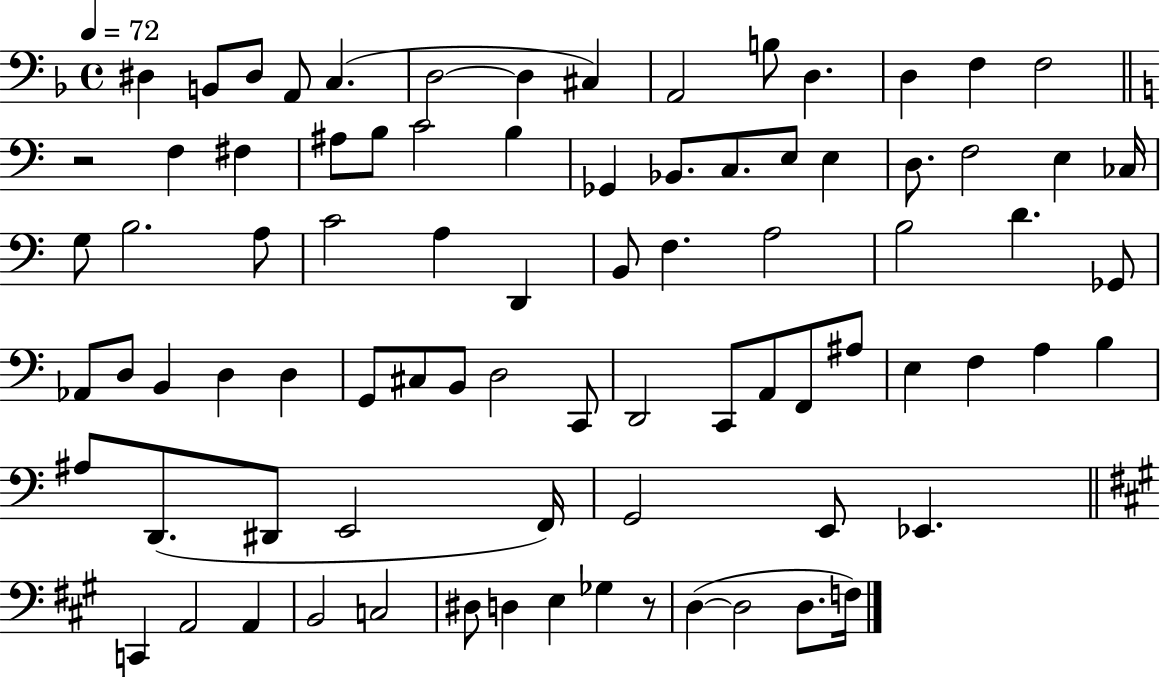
D#3/q B2/e D#3/e A2/e C3/q. D3/h D3/q C#3/q A2/h B3/e D3/q. D3/q F3/q F3/h R/h F3/q F#3/q A#3/e B3/e C4/h B3/q Gb2/q Bb2/e. C3/e. E3/e E3/q D3/e. F3/h E3/q Cb3/s G3/e B3/h. A3/e C4/h A3/q D2/q B2/e F3/q. A3/h B3/h D4/q. Gb2/e Ab2/e D3/e B2/q D3/q D3/q G2/e C#3/e B2/e D3/h C2/e D2/h C2/e A2/e F2/e A#3/e E3/q F3/q A3/q B3/q A#3/e D2/e. D#2/e E2/h F2/s G2/h E2/e Eb2/q. C2/q A2/h A2/q B2/h C3/h D#3/e D3/q E3/q Gb3/q R/e D3/q D3/h D3/e. F3/s